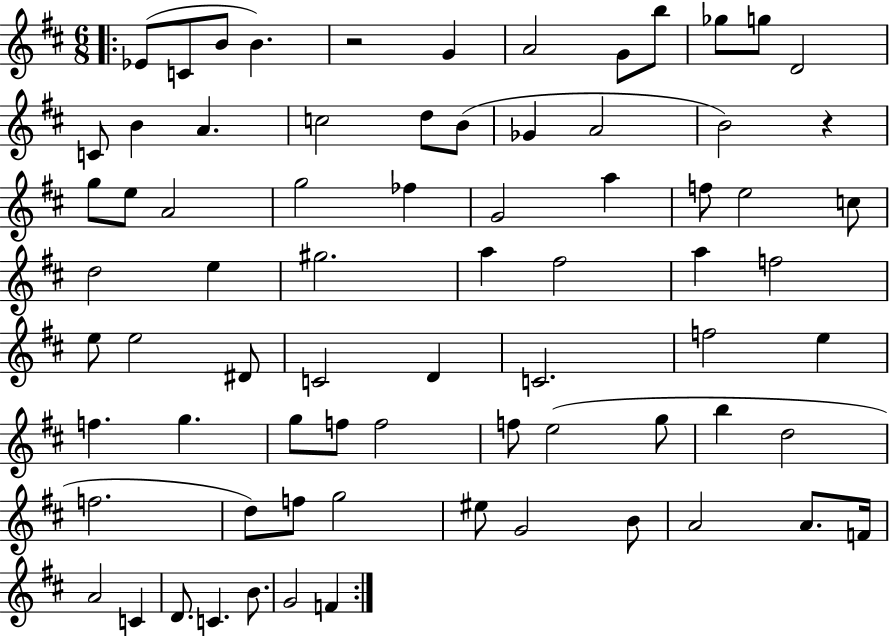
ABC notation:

X:1
T:
M:6/8
L:1/8
K:D
|: (_E =C B B3) | z4 G2 | A4 G b | _g =g D4 |
=C B2 A3 | =c4 d (B | _G2 A4 | B4) z2 |
g e A4 | g4 _f2 | G4 a2 | =f e4 =c |
d4 e2 | ^g6 | a2 f4 | a2 =f4 |
e e4 ^D | =C4 D2 | =C6 | =f4 e2 |
=f3 g3 | g =f =f4 | =f (e4 g | b2 d4 |
=f6 | d) =f g4 | ^e G4 B | A4 A3/2 =F/2 |
A4 =C2 | D3/2 =C3 B3/2 | G4 =F2 :|